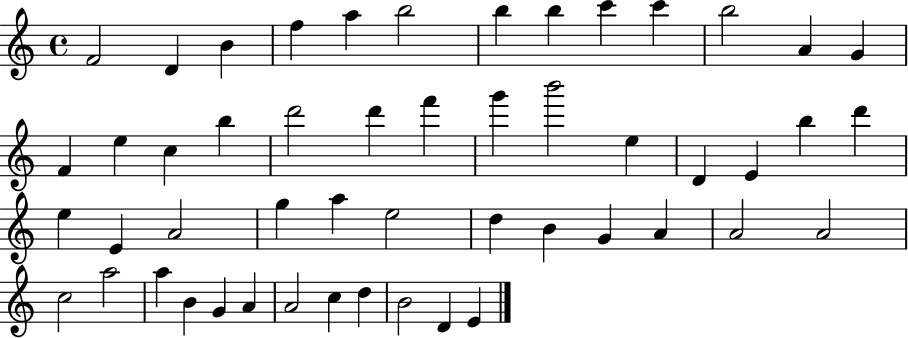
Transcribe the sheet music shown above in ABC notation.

X:1
T:
M:C
L:1/8
K:C
F4 D2 B2 | f2 a2 b4 | b2 b2 c'2 c'2 | b4 A2 G2 |
F2 e2 c2 b2 | d'4 d'2 f'2 | g'2 b'4 e2 | D2 E2 b2 d'2 |
e2 E2 A4 | g2 a2 e4 | d2 B2 G2 A2 | A4 A4 |
c4 a4 | a2 B2 G2 A2 | A4 c2 d2 | B4 D2 E2 |]